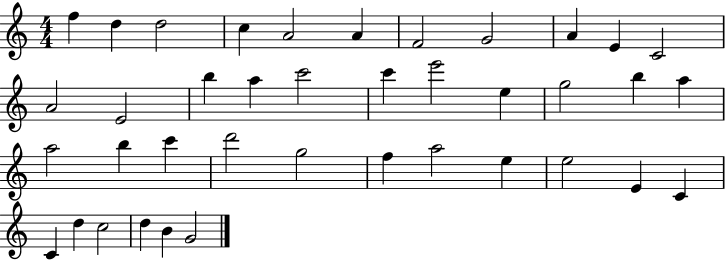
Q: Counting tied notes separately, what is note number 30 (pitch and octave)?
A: E5